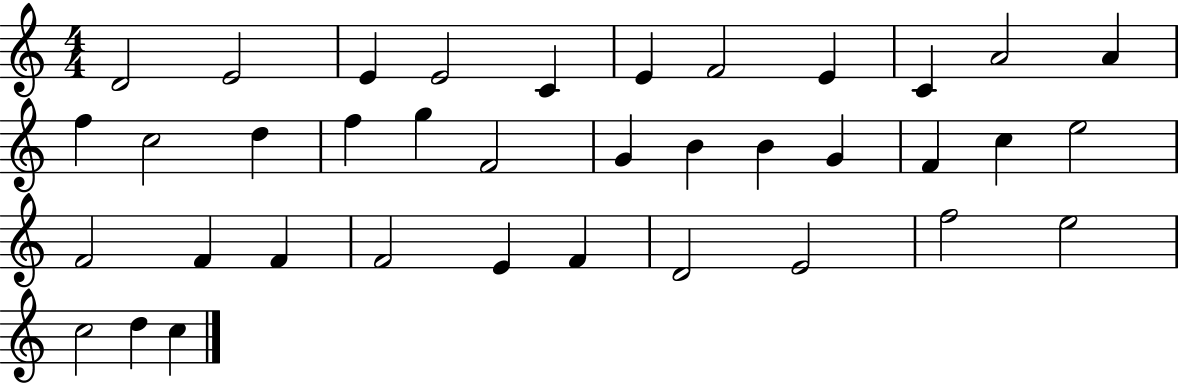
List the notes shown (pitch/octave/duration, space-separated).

D4/h E4/h E4/q E4/h C4/q E4/q F4/h E4/q C4/q A4/h A4/q F5/q C5/h D5/q F5/q G5/q F4/h G4/q B4/q B4/q G4/q F4/q C5/q E5/h F4/h F4/q F4/q F4/h E4/q F4/q D4/h E4/h F5/h E5/h C5/h D5/q C5/q